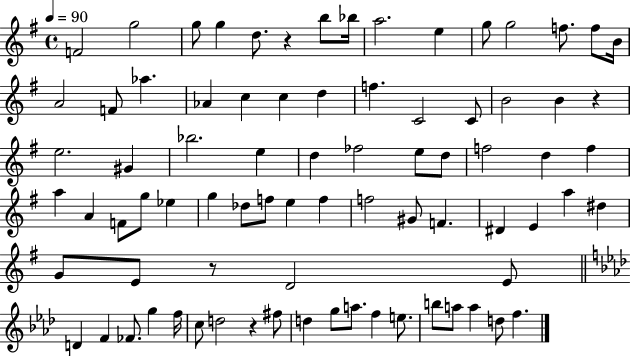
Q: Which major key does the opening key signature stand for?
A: G major